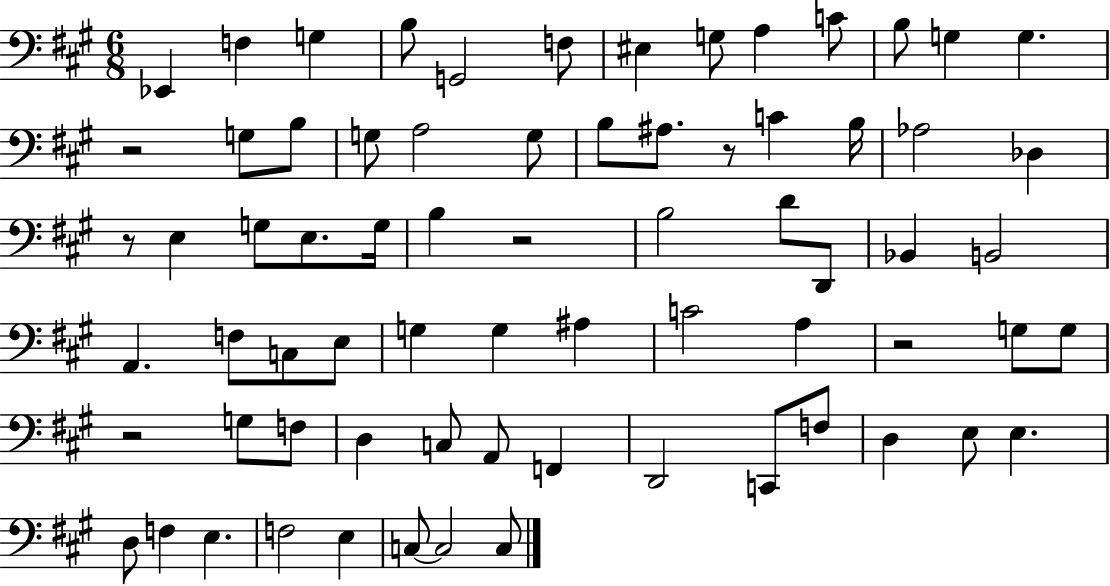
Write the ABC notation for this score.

X:1
T:
M:6/8
L:1/8
K:A clef=bass
_E,,2 =F,2 =G,2 | B, =G,,4 =F, | ^E,2 =G, A,2 =C | B, =G,2 =G,3 |
z4 =G, B, | =G, A,4 =G, | B, ^A,3/2 z =C2 B,/2 | _A,4 _D,2 |
z E,2 =G, E,3/2 =G,/2 | B,2 z4 | B,4 D D,, | _B,,2 =B,,4 |
A,,3 =F, =C, E, | =G,2 =G,2 ^A,2 | =C4 A,2 | z4 =G, =G, |
z4 =G, =F, | D,2 =C, A,, =F,,2 | D,,4 =C,, =F, | D,2 E, E,3 |
D, =F,2 E,3 | =F,4 E,2 | =C,- =C,4 =C, |]